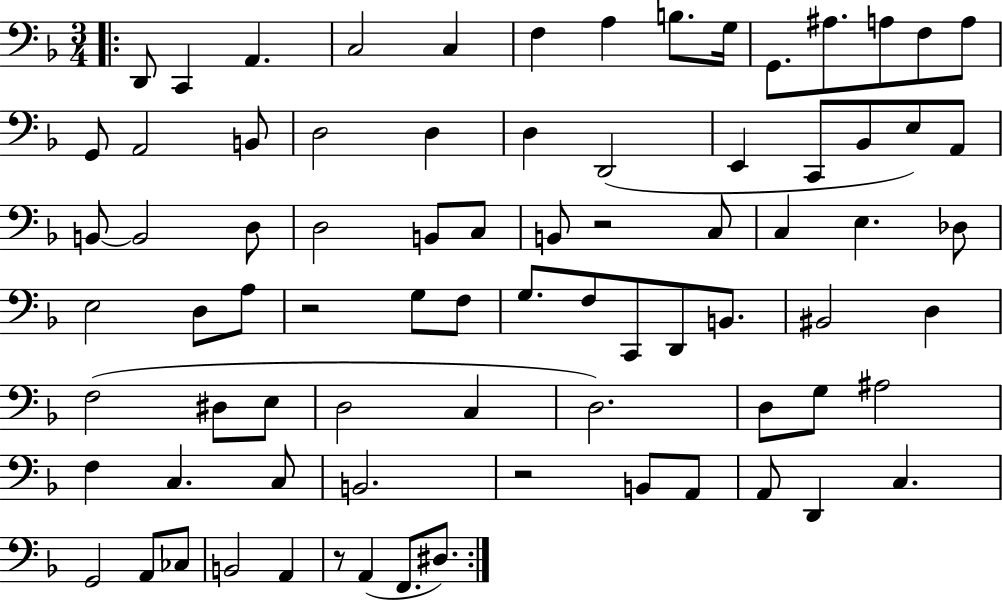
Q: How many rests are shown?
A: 4